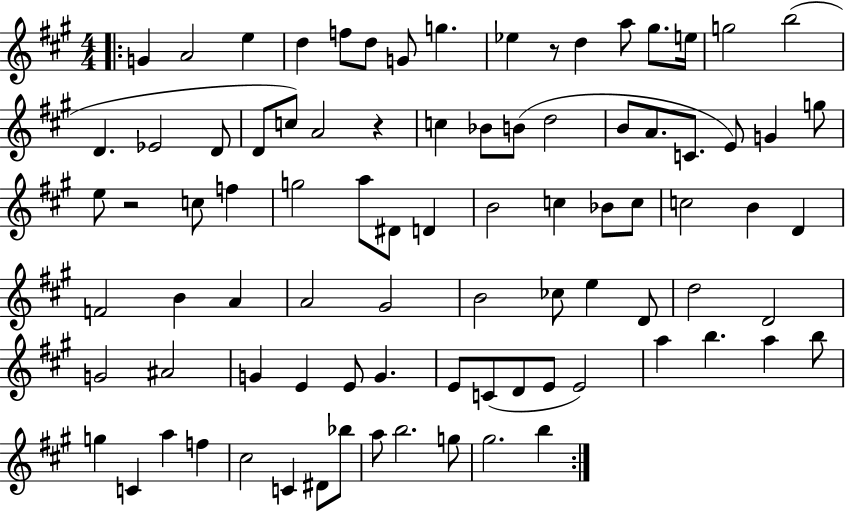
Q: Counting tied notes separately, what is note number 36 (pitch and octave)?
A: A5